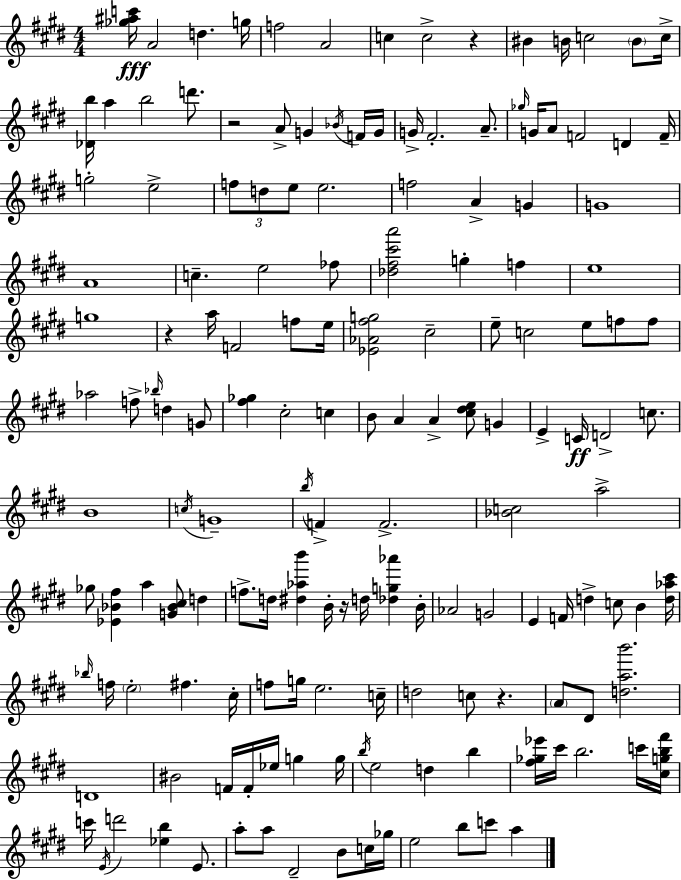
{
  \clef treble
  \numericTimeSignature
  \time 4/4
  \key e \major
  <ges'' ais'' c'''>16\fff a'2 d''4. g''16 | f''2 a'2 | c''4 c''2-> r4 | bis'4 b'16 c''2 \parenthesize b'8 c''16-> | \break <des' b''>16 a''4 b''2 d'''8. | r2 a'8-> g'4 \acciaccatura { bes'16 } f'16 g'16 | g'16-> fis'2.-. a'8.-- | \grace { ges''16 } g'16 a'8 f'2 d'4 f'16-- | \break g''2-. e''2-> | \tuplet 3/2 { f''8 d''8 e''8 } e''2. | f''2 a'4-> g'4 | g'1 | \break a'1 | c''4.-- e''2 fes''8 | <des'' fis'' cis''' a'''>2 g''4-. f''4 | e''1 | \break g''1 | r4 a''16 f'2 f''8 e''16 | <ees' aes' fis'' g''>2 cis''2-- | e''8-- c''2 e''8 f''8 f''8 | \break aes''2 f''8-> \grace { bes''16 } d''4 g'8 | <fis'' ges''>4 cis''2-. c''4 | b'8 a'4 a'4-> <cis'' dis'' e''>8 g'4 | e'4-> c'16\ff d'2-> c''8. | \break b'1 | \acciaccatura { c''16 } g'1-- | \acciaccatura { b''16 } f'4-> f'2.-> | <bes' c''>2 a''2-> | \break ges''8 <ees' bes' fis''>4 a''4 <g' bes' cis''>8 d''4 | f''8.-> d''16 <dis'' aes'' b'''>4 b'16-. r16 d''16 <des'' g'' aes'''>4 b'16-. | aes'2 g'2 | e'4 f'16 d''4-> c''8 b'4 <d'' aes'' cis'''>16 | \break \grace { bes''16 } f''16 \parenthesize e''2-. fis''4. cis''16-. | f''8 g''16 e''2. c''16-- | d''2 c''8 r4. | \parenthesize a'8 dis'8 <d'' a'' b'''>2. | \break d'1 | bis'2 f'16 f'16-. ees''16 g''4 g''16 | \acciaccatura { b''16 } e''2 d''4 b''4 | <fis'' ges'' ees'''>16 cis'''16 b''2. c'''16 <cis'' g'' b'' fis'''>16 | \break c'''16 \acciaccatura { e'16 } d'''2 <ees'' b''>4 e'8. | a''8-. a''8 dis'2-- b'8 c''16 ges''16 | e''2 b''8 c'''8 a''4 | \bar "|."
}